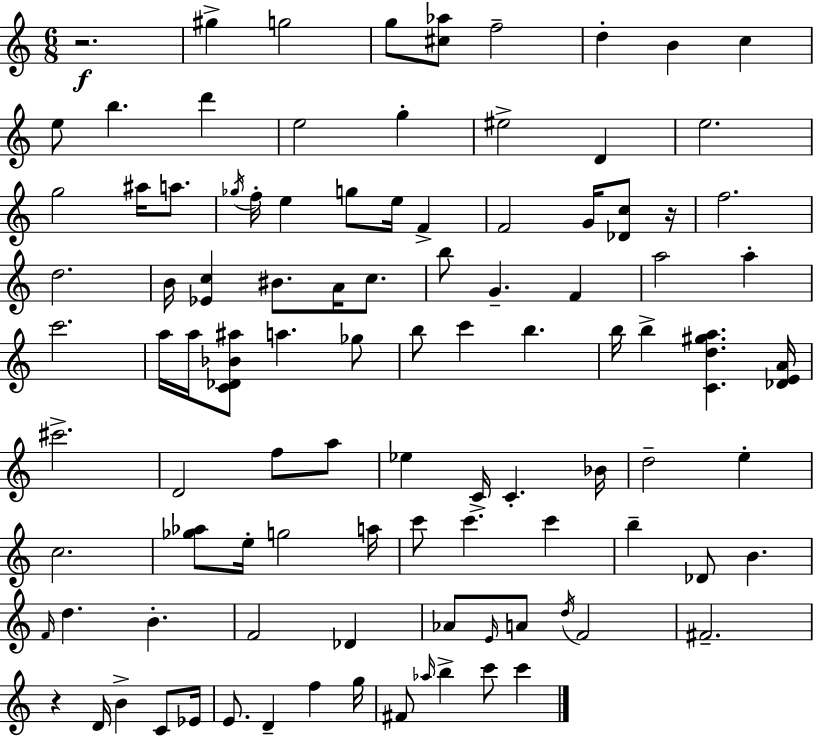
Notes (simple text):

R/h. G#5/q G5/h G5/e [C#5,Ab5]/e F5/h D5/q B4/q C5/q E5/e B5/q. D6/q E5/h G5/q E#5/h D4/q E5/h. G5/h A#5/s A5/e. {Gb5/s} F5/s E5/q G5/e E5/s F4/q F4/h G4/s [Db4,C5]/e R/s F5/h. D5/h. B4/s [Eb4,C5]/q B#4/e. A4/s C5/e. B5/e G4/q. F4/q A5/h A5/q C6/h. A5/s A5/s [C4,Db4,Bb4,A#5]/e A5/q. Gb5/e B5/e C6/q B5/q. B5/s B5/q [C4,D5,G#5,A5]/q. [Db4,E4,A4]/s C#6/h. D4/h F5/e A5/e Eb5/q C4/s C4/q. Bb4/s D5/h E5/q C5/h. [Gb5,Ab5]/e E5/s G5/h A5/s C6/e C6/q. C6/q B5/q Db4/e B4/q. {F4/s} D5/q. B4/q. F4/h Db4/q Ab4/e {E4/s} A4/e {D5/s} F4/h F#4/h. R/q D4/s B4/q C4/e Eb4/s E4/e. D4/q F5/q G5/s F#4/e {Ab5/s} B5/q C6/e C6/q